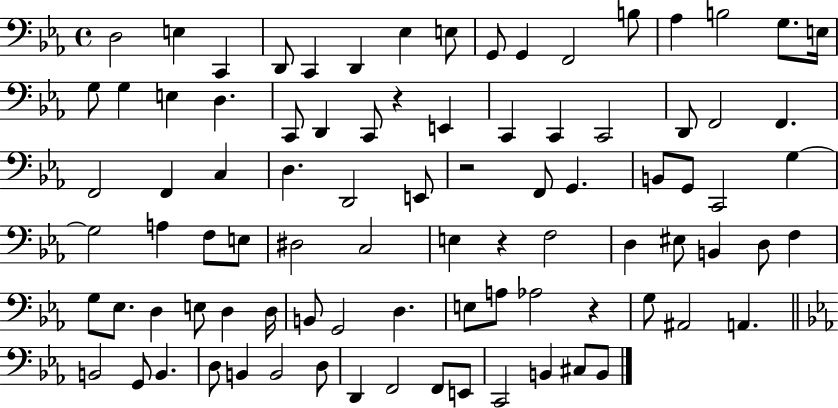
X:1
T:
M:C
L:1/8
K:Eb clef=bass
D,4 =E,2 C,,2 | D,, C,,2 D,,2 E,2 =E, | G,, G,,2 F,,4 =B, | A,2 =B,4 G,3/2 =E,/2 |
G, G,2 =E,2 D,3 | C,, D,,2 C,, z2 =E,,2 | C,,2 C,,2 C,,4 | D,, F,,4 F,,3 |
F,,4 F,,2 C,2 | D,3 D,,4 =E,, | z4 F,, G,,3 | =B,, G,, C,,4 G,2- |
G,4 =A,2 F, =E, | ^D,4 C,4 | =E,2 z2 F,4 | D,2 ^E, =B,,2 D, F,2 |
G, E,3/2 D,2 =E, D,2 D,/2 | =B,, G,,4 D,3 | =E, =A, _A,4 z2 | G, ^A,,4 =A,,3 ||
K:Cm clef=bass
=B,,4 G,, =B,,3 | D, =B,,2 =B,,4 D, | D,,2 F,,4 F,, =E,, | C,,4 =B,,2 ^C, =B,, |]